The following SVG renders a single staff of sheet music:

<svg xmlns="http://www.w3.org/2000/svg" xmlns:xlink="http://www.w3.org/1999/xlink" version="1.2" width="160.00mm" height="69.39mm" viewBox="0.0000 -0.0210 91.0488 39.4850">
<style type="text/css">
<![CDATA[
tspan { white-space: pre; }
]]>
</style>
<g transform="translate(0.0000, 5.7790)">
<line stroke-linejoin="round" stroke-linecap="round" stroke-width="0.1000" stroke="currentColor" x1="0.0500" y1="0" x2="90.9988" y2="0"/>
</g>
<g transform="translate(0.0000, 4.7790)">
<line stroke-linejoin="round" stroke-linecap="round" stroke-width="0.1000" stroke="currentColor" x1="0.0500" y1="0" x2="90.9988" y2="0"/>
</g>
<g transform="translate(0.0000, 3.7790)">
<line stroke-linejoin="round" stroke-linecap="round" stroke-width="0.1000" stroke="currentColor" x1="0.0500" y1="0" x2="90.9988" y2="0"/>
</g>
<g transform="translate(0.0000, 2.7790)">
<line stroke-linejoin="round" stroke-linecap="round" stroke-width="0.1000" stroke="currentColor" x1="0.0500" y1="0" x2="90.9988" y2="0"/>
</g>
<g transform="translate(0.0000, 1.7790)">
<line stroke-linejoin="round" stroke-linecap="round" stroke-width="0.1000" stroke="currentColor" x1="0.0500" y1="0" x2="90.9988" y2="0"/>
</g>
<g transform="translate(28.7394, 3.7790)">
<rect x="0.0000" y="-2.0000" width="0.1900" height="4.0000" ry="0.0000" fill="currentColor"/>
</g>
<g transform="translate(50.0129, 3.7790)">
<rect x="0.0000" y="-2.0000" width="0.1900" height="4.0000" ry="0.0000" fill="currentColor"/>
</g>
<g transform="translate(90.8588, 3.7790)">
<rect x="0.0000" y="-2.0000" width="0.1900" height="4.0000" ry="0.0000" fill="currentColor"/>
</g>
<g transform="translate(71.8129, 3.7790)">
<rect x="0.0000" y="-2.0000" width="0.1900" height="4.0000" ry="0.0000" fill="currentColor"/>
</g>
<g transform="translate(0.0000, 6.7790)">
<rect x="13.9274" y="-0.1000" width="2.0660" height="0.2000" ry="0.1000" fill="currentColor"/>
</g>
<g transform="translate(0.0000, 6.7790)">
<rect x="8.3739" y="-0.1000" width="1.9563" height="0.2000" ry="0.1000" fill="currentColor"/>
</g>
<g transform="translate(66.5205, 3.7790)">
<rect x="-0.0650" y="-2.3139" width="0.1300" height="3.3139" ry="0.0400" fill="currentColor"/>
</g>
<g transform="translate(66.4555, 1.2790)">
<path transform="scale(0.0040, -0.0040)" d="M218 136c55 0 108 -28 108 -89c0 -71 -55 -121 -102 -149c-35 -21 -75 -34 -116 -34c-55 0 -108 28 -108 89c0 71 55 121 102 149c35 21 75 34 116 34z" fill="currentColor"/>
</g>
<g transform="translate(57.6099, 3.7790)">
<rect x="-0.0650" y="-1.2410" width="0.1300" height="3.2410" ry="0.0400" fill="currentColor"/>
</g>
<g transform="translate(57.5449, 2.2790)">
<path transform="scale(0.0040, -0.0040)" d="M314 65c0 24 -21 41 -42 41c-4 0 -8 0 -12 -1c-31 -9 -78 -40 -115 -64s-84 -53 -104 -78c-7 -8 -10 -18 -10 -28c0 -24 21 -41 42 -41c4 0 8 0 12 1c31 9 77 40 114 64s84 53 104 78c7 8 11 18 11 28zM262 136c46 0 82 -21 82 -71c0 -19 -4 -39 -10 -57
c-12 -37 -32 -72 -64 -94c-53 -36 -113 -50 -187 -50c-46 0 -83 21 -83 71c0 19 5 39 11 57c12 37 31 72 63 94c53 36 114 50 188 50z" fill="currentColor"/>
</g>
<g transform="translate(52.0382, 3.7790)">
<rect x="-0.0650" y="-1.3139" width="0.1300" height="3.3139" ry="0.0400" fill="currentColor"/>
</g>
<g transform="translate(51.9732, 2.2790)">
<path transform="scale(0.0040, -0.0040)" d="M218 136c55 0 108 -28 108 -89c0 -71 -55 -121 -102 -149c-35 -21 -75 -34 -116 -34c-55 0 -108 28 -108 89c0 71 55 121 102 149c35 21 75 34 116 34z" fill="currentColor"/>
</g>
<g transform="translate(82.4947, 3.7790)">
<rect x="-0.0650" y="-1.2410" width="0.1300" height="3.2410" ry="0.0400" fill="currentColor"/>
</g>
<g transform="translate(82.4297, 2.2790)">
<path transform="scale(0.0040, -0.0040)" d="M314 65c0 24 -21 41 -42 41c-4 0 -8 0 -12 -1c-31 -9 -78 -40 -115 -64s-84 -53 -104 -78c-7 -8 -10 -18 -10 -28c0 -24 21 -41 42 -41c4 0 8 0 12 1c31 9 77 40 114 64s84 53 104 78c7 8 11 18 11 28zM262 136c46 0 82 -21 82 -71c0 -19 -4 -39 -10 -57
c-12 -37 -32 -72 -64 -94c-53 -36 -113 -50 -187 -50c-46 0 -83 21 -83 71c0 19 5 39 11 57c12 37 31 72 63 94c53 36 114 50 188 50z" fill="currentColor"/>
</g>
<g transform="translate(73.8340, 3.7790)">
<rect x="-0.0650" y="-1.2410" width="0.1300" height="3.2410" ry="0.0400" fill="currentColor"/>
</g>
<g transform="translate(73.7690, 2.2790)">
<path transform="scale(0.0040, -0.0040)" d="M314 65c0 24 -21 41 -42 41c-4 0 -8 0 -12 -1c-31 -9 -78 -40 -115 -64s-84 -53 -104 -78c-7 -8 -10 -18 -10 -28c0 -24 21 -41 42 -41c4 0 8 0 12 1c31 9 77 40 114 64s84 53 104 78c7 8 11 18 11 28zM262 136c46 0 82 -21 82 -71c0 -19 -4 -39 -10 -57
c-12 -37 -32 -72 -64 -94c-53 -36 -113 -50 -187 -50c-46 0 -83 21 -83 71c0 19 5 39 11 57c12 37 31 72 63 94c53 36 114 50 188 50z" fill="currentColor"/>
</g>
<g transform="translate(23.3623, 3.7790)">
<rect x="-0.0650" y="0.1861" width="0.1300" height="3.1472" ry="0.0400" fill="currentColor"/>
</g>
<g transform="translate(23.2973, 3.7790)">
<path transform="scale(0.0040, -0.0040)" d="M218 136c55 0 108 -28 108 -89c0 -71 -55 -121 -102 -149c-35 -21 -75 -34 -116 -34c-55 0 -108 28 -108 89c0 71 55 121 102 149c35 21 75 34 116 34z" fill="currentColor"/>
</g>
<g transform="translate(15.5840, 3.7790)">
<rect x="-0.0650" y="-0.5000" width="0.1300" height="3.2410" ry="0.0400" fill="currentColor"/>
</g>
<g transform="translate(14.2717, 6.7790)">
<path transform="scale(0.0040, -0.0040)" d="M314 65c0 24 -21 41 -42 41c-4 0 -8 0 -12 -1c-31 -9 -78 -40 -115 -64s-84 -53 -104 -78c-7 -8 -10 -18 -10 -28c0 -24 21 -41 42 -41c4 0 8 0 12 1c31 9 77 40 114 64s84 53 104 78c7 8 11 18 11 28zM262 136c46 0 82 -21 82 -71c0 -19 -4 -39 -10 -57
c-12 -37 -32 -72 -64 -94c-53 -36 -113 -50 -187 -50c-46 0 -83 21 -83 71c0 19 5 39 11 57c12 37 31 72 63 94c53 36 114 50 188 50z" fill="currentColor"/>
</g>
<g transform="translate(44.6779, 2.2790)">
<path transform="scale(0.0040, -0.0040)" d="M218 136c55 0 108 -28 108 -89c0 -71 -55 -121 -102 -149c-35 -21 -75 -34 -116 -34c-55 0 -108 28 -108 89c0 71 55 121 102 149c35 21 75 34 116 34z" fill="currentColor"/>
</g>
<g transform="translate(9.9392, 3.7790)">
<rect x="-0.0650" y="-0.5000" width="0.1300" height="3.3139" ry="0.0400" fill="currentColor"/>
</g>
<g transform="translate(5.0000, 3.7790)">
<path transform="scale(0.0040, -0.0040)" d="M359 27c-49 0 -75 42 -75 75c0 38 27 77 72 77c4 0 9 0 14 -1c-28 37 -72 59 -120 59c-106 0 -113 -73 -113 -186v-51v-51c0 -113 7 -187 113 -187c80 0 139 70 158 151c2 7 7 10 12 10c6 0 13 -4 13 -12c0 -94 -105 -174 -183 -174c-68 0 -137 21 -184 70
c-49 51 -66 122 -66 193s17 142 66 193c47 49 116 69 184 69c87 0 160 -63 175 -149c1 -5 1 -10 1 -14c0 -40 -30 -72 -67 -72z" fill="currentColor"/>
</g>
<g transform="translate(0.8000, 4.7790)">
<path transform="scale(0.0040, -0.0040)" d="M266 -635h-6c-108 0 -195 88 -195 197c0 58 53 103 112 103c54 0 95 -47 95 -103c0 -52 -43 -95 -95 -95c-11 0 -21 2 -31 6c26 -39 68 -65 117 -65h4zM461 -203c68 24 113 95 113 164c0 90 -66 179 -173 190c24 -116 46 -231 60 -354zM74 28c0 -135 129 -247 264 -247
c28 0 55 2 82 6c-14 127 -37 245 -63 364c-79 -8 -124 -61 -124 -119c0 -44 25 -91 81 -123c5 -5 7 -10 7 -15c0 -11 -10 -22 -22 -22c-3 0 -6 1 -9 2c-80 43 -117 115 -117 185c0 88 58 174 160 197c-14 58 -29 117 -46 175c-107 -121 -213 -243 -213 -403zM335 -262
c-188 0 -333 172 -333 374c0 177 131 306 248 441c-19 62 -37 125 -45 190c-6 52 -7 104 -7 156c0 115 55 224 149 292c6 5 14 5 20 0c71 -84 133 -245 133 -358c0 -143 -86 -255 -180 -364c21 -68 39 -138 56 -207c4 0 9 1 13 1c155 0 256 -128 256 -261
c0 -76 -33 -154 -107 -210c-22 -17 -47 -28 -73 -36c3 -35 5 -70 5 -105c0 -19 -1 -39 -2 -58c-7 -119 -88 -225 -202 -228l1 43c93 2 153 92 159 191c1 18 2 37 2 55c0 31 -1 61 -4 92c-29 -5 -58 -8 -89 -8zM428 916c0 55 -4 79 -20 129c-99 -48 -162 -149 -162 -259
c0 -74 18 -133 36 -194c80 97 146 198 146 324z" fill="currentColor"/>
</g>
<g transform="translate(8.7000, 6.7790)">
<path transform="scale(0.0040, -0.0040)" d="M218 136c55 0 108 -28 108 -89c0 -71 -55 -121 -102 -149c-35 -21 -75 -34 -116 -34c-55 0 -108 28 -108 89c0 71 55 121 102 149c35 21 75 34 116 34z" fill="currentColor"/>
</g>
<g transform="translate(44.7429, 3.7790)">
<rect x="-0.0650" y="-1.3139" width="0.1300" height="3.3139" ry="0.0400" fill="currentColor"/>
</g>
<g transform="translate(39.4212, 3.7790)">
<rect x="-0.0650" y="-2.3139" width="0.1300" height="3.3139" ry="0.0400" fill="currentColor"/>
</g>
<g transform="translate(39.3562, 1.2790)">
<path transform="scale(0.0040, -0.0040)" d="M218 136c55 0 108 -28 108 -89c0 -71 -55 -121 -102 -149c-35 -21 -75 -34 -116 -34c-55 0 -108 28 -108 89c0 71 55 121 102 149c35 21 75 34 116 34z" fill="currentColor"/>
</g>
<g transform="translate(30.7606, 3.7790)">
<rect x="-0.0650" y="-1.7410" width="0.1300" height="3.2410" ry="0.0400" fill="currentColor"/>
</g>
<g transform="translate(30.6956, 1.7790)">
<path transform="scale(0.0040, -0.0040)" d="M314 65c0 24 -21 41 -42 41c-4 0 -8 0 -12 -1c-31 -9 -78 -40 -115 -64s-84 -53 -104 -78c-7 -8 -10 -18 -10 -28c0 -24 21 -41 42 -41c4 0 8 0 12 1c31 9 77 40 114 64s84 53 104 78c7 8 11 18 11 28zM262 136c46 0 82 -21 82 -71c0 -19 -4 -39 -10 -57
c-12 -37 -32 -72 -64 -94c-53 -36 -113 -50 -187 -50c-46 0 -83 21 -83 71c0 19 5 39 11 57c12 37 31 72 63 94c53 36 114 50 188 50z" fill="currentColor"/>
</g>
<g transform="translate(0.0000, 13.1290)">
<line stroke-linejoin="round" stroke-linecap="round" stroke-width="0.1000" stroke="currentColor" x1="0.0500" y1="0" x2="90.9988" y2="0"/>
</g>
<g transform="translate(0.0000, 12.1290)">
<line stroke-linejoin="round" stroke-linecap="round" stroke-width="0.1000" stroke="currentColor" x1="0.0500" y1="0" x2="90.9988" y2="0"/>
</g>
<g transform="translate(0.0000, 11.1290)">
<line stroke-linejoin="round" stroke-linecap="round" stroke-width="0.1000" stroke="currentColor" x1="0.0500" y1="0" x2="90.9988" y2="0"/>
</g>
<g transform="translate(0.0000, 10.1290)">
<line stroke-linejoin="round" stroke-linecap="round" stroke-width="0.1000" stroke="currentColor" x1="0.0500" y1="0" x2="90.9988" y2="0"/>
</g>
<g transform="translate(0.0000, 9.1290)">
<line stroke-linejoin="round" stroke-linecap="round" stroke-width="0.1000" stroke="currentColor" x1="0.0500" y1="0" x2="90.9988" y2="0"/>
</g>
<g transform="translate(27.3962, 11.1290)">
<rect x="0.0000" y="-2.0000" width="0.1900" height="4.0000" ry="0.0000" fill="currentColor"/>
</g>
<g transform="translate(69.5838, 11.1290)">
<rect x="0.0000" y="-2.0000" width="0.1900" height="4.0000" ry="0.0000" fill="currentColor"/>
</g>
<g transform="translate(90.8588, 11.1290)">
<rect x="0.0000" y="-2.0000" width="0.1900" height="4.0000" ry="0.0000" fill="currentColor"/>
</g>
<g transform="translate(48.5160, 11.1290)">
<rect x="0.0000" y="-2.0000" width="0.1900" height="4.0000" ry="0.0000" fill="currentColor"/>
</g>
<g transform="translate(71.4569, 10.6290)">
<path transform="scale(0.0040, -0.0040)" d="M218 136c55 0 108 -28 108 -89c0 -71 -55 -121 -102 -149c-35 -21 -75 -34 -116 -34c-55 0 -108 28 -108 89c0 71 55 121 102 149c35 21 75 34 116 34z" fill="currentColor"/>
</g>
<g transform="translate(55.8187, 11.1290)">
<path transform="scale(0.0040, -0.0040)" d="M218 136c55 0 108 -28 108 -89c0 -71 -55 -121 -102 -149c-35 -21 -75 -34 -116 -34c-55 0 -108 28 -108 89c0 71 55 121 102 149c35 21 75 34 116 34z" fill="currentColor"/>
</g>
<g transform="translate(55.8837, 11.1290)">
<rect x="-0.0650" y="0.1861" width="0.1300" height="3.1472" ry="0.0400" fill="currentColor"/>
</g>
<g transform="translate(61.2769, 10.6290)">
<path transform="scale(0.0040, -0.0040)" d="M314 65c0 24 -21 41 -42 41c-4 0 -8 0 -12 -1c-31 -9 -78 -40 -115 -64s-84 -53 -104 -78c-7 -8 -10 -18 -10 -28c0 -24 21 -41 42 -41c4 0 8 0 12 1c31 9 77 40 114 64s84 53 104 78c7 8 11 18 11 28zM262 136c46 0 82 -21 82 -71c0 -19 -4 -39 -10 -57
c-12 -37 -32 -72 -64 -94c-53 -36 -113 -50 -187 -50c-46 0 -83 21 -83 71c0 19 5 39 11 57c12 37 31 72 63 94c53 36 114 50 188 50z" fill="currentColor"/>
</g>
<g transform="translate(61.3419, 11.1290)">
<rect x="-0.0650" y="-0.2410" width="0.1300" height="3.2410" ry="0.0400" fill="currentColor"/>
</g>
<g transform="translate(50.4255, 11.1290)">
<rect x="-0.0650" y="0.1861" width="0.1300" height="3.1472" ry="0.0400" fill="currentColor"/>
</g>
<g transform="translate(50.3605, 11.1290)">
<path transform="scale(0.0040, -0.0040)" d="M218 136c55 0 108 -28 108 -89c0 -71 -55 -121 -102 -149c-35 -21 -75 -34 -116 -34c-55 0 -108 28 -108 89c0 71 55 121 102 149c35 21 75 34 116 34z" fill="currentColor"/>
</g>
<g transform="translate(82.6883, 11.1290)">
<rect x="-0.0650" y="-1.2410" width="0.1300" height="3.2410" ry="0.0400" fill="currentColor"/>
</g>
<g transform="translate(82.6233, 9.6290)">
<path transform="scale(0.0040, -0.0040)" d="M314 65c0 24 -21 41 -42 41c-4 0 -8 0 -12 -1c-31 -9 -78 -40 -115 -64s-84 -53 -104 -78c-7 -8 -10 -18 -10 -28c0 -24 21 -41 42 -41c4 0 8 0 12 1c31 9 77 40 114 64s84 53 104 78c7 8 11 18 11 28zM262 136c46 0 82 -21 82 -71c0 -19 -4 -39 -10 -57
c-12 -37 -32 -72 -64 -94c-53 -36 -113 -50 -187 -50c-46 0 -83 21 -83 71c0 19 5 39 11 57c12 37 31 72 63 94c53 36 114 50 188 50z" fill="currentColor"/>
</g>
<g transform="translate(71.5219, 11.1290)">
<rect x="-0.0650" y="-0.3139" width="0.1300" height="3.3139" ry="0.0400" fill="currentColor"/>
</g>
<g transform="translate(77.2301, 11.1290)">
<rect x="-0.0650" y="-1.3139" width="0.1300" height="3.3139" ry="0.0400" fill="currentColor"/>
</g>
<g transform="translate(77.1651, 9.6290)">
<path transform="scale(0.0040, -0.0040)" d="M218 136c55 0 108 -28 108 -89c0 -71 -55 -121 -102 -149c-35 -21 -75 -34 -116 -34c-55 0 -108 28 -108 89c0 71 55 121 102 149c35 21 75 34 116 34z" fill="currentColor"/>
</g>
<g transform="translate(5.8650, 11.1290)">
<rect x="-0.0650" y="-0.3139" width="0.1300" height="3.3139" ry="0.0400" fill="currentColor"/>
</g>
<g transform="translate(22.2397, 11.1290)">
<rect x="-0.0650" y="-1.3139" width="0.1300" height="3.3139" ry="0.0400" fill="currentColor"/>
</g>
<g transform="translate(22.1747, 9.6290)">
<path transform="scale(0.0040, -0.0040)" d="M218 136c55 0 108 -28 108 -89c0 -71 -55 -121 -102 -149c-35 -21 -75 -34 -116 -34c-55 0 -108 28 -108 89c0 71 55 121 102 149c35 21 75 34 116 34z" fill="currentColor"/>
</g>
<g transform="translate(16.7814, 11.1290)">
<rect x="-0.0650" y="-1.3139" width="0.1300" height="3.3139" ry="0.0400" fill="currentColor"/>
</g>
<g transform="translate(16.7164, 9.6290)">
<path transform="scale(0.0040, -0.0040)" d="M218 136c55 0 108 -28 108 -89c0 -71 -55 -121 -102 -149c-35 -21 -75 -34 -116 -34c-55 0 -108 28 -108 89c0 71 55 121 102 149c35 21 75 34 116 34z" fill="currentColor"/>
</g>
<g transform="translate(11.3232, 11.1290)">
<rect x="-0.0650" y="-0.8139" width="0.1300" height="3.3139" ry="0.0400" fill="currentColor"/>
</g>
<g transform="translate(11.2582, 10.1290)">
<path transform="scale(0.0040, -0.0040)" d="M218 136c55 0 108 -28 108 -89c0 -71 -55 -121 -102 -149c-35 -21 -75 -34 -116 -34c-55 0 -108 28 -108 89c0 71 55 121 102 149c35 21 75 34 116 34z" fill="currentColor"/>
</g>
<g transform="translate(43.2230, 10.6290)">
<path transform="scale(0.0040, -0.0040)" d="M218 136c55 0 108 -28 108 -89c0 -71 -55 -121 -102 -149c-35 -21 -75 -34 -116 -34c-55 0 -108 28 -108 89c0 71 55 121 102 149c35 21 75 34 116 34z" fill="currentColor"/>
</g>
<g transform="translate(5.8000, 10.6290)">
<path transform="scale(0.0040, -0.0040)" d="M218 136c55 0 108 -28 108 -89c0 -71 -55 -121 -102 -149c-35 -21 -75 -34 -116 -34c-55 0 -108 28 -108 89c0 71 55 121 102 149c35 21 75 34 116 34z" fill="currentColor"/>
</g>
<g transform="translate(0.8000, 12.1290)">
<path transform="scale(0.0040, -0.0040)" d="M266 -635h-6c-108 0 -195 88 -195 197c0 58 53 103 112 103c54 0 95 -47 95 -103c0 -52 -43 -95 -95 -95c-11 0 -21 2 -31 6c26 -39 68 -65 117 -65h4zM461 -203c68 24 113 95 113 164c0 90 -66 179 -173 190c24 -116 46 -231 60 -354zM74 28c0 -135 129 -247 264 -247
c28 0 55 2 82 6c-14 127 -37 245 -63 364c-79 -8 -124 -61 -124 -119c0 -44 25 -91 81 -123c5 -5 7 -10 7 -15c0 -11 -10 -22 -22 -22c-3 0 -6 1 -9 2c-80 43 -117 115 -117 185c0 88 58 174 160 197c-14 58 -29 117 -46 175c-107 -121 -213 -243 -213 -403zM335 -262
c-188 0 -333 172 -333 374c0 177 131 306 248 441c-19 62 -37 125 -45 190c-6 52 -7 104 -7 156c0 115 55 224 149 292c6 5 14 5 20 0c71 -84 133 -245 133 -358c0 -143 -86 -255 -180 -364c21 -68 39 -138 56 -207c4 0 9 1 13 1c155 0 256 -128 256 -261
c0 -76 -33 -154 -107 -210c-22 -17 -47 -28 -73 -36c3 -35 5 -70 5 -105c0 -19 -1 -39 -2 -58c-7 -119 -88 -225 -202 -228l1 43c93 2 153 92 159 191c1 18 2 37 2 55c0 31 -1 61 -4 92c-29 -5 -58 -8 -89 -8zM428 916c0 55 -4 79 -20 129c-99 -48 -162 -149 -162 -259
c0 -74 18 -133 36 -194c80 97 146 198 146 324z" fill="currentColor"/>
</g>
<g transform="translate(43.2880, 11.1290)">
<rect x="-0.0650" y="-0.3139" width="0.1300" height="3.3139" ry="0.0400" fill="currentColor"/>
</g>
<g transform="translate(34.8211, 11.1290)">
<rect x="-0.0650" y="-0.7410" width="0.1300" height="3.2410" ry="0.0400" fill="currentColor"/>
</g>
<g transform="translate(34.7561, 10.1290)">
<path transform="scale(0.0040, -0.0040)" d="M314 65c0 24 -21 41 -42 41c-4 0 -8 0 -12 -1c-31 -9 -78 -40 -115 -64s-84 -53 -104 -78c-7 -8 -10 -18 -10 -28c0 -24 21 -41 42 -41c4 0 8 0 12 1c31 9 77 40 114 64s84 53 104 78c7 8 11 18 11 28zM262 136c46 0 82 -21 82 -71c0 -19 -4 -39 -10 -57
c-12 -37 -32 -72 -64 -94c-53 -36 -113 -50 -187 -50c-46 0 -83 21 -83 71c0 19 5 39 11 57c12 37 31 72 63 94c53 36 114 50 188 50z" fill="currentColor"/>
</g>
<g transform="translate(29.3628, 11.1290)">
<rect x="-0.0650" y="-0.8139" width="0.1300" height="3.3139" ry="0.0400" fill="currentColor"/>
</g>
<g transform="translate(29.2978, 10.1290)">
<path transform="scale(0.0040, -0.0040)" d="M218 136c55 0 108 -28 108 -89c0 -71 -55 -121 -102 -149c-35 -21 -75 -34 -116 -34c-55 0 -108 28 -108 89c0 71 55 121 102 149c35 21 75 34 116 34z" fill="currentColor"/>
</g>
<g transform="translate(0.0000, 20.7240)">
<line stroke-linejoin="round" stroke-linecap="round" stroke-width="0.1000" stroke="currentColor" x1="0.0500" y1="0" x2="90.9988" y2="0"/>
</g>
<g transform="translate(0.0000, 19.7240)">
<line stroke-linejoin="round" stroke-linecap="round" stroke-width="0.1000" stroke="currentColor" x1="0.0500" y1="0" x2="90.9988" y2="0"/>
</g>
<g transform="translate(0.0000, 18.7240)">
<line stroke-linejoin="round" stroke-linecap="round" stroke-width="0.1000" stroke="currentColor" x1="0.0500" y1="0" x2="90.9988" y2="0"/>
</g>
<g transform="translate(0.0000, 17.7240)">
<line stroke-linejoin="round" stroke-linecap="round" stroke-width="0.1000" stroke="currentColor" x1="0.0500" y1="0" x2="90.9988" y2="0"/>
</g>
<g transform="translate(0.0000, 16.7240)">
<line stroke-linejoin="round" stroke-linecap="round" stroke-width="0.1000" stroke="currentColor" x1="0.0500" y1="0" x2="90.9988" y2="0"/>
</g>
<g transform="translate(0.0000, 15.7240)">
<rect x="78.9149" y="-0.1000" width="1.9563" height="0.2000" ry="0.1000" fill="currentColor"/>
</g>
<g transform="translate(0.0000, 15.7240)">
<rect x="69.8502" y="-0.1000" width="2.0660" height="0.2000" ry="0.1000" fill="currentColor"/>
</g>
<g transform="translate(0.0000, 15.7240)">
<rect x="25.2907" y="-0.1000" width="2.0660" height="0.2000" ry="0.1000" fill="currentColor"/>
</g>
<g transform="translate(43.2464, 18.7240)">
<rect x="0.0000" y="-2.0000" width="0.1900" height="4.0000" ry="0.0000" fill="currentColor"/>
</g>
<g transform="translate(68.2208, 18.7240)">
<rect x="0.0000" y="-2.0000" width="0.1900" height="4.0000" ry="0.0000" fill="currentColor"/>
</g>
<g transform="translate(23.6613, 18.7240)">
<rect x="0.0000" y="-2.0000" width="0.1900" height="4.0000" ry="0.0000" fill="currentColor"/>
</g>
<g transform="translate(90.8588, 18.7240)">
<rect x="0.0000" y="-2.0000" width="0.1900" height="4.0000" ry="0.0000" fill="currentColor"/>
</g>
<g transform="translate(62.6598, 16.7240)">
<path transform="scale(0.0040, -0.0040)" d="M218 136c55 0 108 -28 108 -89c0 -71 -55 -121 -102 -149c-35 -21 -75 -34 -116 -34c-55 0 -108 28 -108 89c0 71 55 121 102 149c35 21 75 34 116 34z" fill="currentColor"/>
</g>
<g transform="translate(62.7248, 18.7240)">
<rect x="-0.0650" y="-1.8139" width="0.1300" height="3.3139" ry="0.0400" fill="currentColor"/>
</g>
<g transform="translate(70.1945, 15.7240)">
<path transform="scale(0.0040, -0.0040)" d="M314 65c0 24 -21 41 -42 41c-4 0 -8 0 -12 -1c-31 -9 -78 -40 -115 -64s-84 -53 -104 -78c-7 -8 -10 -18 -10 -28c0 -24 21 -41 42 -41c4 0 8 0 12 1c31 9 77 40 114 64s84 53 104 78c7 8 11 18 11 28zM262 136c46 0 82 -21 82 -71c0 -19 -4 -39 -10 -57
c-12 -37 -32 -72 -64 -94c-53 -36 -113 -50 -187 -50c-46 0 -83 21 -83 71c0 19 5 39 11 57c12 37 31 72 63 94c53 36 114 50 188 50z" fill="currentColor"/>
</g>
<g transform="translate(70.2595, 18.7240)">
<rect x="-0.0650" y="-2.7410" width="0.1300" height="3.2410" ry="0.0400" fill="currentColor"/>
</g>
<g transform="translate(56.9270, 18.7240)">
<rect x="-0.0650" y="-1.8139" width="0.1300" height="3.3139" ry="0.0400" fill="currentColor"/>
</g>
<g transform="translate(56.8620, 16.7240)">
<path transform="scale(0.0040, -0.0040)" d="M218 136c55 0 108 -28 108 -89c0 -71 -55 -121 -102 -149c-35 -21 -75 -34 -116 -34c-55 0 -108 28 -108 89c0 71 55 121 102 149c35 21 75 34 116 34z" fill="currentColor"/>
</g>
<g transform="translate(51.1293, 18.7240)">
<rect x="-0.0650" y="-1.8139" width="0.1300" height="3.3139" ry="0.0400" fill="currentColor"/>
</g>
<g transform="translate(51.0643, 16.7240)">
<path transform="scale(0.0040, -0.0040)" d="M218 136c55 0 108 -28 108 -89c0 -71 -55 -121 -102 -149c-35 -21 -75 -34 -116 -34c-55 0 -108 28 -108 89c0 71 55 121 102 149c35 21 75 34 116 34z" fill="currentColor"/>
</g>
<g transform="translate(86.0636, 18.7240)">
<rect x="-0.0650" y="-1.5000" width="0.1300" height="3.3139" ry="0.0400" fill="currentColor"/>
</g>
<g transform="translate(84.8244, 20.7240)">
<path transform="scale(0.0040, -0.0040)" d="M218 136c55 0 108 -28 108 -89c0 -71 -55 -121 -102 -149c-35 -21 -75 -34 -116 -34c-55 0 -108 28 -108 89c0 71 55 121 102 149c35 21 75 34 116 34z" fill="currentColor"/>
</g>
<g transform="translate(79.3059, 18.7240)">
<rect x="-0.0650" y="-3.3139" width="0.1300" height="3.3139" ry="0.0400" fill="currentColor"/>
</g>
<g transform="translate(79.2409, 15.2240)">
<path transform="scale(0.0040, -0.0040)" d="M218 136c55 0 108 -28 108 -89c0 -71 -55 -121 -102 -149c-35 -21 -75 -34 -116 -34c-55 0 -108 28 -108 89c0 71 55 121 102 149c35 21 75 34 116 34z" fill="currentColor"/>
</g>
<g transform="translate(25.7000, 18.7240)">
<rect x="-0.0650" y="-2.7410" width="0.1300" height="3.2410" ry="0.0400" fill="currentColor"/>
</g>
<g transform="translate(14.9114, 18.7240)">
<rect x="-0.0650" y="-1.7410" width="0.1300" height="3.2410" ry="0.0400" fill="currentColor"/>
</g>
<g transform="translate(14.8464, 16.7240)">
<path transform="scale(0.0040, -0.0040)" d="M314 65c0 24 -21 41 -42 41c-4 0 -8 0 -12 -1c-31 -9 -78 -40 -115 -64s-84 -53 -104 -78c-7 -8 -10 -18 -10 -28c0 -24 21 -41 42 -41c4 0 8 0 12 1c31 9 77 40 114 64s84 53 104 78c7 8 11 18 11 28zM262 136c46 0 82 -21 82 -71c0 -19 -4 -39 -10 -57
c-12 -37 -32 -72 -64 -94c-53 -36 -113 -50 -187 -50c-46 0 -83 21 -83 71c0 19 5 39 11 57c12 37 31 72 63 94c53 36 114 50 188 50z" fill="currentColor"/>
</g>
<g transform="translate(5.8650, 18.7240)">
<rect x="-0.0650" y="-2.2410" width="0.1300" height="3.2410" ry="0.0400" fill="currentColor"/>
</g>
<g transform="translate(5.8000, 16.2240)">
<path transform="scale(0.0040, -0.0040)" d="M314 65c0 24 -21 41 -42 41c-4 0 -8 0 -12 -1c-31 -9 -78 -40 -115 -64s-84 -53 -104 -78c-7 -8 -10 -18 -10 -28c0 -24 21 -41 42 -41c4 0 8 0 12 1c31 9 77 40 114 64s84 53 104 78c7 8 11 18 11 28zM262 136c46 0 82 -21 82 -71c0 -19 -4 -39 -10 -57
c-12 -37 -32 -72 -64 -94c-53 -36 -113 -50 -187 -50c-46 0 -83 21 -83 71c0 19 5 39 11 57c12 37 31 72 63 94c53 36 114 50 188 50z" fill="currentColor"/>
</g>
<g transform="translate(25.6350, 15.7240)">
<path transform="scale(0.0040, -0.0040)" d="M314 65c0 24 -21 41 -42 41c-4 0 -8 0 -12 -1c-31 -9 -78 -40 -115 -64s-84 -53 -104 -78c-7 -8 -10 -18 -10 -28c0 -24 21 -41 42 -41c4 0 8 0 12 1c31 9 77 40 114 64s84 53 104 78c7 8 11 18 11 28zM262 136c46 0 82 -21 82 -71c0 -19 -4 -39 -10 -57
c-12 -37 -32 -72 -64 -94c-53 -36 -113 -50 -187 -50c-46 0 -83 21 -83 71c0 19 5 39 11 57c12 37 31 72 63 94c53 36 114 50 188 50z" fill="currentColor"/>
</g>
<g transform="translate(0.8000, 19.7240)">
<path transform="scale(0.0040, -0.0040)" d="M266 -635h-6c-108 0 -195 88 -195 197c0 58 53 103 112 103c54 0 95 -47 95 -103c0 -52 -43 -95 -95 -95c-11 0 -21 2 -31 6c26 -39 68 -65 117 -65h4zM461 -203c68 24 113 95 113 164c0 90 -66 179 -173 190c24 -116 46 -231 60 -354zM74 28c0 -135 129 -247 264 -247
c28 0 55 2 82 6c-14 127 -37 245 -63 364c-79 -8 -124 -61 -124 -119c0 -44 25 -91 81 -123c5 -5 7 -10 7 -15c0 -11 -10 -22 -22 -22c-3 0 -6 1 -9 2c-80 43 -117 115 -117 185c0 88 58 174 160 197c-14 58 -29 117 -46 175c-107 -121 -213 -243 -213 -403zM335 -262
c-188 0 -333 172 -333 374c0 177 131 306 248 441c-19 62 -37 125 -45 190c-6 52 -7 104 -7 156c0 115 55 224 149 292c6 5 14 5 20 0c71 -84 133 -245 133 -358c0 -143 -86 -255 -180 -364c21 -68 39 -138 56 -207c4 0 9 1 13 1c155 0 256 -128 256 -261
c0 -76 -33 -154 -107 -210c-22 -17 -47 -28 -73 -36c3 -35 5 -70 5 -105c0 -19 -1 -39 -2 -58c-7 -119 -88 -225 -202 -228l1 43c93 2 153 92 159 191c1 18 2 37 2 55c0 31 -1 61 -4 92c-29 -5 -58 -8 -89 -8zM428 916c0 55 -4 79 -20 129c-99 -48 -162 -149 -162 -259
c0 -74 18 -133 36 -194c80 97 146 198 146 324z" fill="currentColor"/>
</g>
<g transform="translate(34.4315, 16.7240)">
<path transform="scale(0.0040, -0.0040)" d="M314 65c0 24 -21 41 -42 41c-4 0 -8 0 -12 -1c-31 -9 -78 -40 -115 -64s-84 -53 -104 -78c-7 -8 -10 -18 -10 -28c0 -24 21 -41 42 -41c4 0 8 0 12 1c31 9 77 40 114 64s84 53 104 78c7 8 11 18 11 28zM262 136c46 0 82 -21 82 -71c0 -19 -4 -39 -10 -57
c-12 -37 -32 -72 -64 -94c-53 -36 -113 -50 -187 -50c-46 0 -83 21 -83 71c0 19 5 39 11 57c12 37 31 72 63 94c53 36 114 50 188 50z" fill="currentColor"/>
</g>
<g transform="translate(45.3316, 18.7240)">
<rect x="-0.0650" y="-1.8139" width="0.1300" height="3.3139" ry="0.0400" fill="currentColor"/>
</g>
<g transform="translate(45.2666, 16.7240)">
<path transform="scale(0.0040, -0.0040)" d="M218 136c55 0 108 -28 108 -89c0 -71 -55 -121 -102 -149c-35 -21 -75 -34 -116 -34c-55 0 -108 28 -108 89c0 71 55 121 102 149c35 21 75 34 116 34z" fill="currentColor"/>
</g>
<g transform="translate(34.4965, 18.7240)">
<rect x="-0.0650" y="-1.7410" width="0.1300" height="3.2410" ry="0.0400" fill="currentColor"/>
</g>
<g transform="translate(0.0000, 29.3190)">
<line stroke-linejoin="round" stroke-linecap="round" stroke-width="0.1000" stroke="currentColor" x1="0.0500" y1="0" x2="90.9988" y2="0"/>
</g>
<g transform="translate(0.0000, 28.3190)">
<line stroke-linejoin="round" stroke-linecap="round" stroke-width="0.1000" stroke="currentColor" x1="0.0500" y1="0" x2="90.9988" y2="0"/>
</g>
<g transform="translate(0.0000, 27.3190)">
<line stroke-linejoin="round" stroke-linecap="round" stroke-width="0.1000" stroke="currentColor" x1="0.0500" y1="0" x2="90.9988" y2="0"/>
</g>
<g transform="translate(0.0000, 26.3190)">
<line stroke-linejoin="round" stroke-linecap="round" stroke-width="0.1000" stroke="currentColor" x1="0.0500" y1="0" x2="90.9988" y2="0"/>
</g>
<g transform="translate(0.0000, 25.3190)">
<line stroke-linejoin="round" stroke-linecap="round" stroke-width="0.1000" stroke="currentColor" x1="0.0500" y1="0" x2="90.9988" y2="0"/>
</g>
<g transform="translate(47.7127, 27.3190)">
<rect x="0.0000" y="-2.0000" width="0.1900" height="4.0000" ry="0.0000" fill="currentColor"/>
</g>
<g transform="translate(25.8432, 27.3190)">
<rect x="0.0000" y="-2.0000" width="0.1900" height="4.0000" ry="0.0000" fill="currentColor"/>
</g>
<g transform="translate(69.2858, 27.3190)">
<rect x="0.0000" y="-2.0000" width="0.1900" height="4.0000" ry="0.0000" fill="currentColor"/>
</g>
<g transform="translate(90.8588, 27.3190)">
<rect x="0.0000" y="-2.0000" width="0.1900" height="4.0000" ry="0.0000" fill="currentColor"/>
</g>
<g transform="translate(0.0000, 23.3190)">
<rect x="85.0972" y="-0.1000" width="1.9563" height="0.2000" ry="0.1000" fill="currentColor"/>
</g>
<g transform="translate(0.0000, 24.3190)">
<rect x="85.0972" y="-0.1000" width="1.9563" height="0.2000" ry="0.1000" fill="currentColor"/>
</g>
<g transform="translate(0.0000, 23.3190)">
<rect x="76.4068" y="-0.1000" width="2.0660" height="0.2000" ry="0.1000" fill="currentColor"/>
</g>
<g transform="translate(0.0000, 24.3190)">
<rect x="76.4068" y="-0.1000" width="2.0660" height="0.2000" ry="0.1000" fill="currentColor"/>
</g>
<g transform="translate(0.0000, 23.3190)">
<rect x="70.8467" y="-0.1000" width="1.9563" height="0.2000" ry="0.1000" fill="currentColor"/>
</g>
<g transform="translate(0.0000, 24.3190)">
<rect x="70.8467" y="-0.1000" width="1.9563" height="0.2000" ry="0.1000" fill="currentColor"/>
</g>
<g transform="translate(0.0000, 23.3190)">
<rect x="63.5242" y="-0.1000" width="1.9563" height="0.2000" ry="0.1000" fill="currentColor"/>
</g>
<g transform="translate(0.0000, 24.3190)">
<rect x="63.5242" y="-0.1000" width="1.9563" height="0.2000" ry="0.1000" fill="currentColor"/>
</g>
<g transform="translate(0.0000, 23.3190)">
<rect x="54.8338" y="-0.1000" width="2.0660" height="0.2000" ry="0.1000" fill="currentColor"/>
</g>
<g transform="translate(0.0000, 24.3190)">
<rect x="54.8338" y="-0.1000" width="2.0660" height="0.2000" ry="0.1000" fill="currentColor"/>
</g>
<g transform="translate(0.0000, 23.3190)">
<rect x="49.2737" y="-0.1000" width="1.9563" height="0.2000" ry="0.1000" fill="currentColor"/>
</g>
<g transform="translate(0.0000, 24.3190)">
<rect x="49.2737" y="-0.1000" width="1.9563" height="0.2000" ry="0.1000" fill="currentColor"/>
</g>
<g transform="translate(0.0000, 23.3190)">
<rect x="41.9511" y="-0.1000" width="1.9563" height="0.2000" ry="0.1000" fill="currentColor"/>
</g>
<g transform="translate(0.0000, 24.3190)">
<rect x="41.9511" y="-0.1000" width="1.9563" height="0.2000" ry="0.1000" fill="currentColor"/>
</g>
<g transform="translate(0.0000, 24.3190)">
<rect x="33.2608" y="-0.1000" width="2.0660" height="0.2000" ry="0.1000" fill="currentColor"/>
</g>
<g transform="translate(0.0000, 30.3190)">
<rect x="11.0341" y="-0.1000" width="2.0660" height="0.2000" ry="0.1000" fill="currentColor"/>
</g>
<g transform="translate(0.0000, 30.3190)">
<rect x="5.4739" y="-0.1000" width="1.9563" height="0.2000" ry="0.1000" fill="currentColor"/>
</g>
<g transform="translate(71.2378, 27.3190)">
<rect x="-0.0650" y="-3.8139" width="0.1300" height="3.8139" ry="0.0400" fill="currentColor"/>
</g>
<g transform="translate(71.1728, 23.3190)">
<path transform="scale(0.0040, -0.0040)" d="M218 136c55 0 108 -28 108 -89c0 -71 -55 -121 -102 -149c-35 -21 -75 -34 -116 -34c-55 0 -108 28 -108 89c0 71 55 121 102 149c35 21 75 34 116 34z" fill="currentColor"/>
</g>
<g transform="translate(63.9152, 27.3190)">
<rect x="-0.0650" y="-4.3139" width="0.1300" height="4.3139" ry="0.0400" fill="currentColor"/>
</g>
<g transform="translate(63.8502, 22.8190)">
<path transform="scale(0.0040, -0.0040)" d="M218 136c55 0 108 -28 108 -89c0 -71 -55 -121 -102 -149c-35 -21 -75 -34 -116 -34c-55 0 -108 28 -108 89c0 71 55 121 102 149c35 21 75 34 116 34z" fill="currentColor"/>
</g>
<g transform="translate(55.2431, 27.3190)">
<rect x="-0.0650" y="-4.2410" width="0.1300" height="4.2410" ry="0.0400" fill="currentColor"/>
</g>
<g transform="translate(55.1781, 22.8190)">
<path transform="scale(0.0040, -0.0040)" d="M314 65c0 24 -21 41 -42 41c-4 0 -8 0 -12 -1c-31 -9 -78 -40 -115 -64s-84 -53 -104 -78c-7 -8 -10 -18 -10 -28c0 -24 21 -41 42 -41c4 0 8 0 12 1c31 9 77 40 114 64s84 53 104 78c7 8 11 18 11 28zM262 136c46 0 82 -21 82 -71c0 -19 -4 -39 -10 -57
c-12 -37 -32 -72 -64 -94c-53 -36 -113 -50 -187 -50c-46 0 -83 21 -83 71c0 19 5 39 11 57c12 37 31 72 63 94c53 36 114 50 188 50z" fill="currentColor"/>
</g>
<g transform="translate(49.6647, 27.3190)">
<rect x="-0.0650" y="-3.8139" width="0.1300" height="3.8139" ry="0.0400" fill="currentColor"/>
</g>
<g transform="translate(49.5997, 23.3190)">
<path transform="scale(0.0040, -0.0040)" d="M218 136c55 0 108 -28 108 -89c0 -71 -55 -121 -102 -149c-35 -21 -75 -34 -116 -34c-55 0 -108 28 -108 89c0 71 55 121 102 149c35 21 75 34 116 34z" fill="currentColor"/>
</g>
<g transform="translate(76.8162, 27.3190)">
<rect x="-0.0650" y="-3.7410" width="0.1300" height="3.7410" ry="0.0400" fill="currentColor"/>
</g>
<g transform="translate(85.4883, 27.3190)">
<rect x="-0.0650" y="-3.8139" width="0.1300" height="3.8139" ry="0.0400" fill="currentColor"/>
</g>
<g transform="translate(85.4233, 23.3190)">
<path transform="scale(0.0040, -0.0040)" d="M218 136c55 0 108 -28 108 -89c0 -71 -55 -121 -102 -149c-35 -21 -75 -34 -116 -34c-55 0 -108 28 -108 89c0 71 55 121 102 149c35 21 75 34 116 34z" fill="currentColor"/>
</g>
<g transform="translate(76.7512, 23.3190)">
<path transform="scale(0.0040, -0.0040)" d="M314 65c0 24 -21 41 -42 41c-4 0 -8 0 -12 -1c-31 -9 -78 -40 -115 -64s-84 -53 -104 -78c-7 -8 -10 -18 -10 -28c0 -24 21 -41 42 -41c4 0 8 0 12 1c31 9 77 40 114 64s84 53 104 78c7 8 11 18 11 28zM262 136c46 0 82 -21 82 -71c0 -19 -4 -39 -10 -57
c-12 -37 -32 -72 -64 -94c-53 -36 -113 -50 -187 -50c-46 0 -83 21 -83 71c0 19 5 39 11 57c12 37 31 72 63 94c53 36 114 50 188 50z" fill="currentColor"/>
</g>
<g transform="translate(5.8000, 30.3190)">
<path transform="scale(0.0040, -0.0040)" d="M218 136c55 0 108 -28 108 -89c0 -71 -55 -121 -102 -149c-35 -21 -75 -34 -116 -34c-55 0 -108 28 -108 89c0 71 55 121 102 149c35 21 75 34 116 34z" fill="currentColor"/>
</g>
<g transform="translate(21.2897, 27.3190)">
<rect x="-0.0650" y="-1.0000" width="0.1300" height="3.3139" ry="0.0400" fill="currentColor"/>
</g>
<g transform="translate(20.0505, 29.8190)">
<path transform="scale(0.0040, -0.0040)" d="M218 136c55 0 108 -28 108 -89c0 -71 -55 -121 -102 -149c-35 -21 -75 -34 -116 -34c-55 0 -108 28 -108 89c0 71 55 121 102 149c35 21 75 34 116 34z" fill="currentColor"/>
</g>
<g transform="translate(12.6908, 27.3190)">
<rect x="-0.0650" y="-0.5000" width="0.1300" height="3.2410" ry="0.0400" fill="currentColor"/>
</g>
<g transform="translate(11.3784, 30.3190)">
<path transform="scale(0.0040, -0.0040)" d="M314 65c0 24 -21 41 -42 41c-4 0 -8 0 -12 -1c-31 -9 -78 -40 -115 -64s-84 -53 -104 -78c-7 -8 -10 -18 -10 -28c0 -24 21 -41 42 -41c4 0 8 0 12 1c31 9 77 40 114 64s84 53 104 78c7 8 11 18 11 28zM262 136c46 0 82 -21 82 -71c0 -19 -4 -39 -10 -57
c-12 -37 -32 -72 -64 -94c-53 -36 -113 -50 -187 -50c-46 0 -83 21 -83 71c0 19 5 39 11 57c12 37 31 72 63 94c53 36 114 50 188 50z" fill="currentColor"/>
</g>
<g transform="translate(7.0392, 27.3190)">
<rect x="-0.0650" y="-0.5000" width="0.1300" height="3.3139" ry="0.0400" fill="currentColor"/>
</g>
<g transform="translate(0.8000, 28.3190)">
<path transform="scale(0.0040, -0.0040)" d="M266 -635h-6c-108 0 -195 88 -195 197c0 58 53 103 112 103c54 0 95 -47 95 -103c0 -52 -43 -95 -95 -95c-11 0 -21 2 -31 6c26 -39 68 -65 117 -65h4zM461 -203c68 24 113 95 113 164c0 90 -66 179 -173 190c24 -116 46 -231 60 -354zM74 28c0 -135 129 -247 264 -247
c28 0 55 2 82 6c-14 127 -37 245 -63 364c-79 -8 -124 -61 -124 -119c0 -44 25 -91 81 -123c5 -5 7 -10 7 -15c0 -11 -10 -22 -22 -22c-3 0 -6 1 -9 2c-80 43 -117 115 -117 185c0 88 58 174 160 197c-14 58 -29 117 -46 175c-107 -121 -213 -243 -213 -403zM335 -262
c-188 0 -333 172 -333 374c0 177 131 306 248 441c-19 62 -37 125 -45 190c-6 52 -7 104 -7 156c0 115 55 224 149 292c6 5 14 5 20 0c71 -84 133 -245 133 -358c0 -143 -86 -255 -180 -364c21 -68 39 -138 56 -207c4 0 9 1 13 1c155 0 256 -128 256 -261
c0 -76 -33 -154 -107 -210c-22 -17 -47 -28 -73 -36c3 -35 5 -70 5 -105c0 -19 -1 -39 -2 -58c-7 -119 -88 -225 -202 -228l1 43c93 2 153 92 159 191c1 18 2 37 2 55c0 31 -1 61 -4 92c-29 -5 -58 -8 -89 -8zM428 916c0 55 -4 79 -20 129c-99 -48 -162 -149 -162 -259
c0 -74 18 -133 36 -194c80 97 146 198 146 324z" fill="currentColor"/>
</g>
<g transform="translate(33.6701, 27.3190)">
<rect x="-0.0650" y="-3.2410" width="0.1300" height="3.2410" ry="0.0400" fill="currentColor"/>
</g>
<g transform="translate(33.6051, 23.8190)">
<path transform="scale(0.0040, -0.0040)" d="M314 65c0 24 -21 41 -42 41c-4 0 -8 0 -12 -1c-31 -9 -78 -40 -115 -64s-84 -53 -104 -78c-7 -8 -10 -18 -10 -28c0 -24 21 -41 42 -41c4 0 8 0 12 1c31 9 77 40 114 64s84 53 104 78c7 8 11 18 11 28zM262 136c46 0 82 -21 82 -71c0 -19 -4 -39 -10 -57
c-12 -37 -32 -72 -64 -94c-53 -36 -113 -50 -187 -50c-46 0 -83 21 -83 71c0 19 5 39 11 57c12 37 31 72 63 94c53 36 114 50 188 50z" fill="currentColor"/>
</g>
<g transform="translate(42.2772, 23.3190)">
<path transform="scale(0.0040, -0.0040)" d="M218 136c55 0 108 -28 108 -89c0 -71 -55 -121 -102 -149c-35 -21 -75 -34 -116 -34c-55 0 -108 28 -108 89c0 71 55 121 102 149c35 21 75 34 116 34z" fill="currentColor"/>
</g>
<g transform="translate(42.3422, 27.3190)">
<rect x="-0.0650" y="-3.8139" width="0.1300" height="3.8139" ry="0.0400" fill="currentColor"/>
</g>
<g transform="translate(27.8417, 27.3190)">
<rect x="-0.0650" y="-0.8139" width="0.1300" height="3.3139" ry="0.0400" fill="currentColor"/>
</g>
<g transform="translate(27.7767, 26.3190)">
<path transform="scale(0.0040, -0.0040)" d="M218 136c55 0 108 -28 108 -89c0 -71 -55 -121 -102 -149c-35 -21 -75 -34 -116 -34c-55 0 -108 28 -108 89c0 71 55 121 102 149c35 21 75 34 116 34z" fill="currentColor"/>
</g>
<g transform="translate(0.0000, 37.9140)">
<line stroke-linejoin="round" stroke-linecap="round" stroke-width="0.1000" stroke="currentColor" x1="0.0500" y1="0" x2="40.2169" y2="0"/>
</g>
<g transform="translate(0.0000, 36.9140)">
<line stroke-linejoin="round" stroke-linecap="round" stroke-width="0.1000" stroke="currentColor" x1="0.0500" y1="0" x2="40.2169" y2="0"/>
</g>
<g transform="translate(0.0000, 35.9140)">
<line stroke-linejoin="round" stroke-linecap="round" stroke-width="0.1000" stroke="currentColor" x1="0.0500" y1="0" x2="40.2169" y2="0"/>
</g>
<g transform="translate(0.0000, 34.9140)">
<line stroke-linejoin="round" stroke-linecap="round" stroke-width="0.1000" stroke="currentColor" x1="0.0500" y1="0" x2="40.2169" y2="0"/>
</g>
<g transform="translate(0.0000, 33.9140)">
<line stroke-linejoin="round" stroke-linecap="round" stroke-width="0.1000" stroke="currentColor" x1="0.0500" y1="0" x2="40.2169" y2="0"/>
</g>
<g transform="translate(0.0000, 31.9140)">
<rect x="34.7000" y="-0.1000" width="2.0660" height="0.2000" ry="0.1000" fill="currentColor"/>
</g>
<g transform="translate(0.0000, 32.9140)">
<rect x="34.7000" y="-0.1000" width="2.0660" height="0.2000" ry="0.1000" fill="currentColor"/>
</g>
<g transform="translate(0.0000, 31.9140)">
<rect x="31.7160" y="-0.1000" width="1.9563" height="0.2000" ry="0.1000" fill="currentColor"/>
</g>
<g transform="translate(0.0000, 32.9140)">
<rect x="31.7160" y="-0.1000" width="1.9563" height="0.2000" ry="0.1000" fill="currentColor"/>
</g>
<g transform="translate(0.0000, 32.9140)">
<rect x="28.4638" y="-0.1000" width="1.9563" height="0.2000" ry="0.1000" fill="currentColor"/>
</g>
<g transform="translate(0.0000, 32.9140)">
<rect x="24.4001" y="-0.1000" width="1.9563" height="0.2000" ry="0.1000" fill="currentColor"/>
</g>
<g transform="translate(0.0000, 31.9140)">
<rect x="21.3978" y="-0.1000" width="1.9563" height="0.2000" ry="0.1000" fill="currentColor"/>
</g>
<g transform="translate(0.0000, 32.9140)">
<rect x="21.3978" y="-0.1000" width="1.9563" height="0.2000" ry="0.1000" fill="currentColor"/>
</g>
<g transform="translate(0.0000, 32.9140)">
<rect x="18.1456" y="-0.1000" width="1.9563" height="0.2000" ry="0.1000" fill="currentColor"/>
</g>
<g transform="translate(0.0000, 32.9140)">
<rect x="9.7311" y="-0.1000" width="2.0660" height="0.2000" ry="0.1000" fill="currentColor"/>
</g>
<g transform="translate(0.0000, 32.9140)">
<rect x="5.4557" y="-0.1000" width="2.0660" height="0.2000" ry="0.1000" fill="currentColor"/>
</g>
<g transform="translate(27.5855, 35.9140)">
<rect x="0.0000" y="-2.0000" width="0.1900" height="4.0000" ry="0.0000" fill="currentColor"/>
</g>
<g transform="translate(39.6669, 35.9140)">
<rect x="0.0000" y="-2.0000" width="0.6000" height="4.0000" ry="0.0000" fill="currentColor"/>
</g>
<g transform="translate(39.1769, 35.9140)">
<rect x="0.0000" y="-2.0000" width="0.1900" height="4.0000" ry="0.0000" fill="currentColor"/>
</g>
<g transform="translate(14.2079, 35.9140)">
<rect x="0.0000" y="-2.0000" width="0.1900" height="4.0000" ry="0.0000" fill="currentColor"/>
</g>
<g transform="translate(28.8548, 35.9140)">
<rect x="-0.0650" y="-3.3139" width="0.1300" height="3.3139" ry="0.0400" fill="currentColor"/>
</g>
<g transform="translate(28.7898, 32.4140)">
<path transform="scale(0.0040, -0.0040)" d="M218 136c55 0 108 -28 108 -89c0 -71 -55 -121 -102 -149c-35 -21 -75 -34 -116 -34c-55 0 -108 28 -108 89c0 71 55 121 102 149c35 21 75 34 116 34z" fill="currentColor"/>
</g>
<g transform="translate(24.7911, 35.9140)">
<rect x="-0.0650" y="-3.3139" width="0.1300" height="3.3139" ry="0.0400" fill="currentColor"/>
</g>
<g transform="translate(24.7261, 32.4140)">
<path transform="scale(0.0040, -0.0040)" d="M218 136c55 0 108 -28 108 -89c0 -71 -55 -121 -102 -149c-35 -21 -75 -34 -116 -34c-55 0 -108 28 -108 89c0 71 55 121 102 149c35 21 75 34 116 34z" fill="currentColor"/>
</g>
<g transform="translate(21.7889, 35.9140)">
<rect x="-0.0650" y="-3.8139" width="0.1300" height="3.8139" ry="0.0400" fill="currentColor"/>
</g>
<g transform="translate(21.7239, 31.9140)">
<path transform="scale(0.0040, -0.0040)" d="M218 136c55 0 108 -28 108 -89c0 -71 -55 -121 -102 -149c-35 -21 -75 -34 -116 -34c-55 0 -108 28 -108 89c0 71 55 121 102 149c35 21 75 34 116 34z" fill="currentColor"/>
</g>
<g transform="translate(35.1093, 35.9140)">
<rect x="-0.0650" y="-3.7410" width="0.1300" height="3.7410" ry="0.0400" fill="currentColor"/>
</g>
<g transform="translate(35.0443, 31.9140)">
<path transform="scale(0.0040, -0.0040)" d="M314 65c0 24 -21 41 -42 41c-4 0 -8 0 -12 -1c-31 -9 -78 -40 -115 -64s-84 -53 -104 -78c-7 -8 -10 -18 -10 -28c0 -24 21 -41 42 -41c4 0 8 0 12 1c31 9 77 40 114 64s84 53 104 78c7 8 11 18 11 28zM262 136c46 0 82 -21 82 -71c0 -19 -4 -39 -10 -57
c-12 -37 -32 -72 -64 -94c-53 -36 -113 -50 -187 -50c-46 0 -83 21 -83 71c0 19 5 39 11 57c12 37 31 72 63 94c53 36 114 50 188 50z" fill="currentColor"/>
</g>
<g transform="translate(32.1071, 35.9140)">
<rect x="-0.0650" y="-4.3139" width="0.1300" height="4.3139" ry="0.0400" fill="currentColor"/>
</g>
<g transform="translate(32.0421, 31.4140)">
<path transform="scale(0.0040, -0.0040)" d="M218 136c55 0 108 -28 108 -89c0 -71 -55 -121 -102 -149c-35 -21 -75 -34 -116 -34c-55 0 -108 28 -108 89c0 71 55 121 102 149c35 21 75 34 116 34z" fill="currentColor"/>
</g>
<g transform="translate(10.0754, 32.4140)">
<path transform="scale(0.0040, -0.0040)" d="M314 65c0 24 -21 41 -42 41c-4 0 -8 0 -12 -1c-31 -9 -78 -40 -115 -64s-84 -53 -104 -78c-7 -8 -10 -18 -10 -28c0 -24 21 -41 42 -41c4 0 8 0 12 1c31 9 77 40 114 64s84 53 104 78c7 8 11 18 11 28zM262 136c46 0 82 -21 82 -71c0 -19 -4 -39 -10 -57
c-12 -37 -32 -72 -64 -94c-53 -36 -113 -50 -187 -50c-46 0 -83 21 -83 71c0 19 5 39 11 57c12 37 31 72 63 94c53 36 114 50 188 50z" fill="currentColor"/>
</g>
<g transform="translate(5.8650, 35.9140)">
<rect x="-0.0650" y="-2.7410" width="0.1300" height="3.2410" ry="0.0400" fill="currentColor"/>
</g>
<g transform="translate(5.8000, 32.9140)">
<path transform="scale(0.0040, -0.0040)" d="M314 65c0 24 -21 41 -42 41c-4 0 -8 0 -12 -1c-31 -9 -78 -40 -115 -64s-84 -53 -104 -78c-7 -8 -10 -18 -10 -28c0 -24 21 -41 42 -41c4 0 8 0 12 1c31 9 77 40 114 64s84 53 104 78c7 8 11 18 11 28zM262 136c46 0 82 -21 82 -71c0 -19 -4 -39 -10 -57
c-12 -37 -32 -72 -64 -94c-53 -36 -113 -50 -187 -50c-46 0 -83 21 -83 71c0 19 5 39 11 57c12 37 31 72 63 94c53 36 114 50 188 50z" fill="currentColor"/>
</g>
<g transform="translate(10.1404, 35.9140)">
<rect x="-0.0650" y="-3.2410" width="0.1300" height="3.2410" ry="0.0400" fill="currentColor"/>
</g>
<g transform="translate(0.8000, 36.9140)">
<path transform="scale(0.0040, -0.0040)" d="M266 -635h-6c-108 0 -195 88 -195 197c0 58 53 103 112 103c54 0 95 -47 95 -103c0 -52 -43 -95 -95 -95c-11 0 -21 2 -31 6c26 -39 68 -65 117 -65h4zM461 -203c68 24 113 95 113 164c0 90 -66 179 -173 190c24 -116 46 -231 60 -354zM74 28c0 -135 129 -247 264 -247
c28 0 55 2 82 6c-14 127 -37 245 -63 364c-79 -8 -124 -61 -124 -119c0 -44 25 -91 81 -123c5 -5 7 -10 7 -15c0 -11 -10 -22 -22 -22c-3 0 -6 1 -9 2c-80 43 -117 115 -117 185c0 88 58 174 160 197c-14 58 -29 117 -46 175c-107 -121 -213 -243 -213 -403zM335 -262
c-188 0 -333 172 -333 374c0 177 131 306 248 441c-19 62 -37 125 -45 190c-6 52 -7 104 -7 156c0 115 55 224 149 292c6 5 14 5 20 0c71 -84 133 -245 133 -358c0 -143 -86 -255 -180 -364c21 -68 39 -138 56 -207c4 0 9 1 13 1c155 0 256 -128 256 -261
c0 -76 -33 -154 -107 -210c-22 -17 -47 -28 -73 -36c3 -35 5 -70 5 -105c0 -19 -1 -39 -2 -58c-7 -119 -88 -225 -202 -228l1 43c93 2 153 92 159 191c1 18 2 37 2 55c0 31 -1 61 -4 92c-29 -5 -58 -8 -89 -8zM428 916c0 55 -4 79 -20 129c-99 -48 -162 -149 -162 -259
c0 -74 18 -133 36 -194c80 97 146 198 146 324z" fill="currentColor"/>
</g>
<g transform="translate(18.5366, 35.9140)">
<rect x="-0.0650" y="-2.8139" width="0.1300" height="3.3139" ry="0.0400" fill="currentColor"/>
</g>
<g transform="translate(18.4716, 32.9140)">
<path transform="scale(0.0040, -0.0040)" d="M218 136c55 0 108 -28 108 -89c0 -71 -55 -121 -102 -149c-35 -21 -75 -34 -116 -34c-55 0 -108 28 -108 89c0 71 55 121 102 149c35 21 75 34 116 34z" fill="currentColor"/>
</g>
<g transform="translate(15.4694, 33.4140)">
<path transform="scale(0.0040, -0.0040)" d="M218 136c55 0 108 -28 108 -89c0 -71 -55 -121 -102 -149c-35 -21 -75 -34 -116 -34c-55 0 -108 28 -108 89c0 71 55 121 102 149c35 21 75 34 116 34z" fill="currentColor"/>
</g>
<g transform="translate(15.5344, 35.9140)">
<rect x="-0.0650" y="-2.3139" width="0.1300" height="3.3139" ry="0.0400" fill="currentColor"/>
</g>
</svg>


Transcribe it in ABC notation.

X:1
T:
M:C
L:1/8
K:C
C2 C4 B2 | f4 g2 e2 | e2 e4 g2 | e4 e4 |
c2 d2 e2 e2 | d2 d4 c2 | B2 B2 c4 | c2 e2 e4 |
g4 f4 | a4 f4 | f2 f2 f2 f2 | a4 b2 E2 |
C2 C4 D2 | d2 b4 c'2 | c'2 d'4 d'2 | c'2 c'4 c'2 |
a4 b4 | g2 a2 c'2 b2 | b2 d'2 c'4 |]